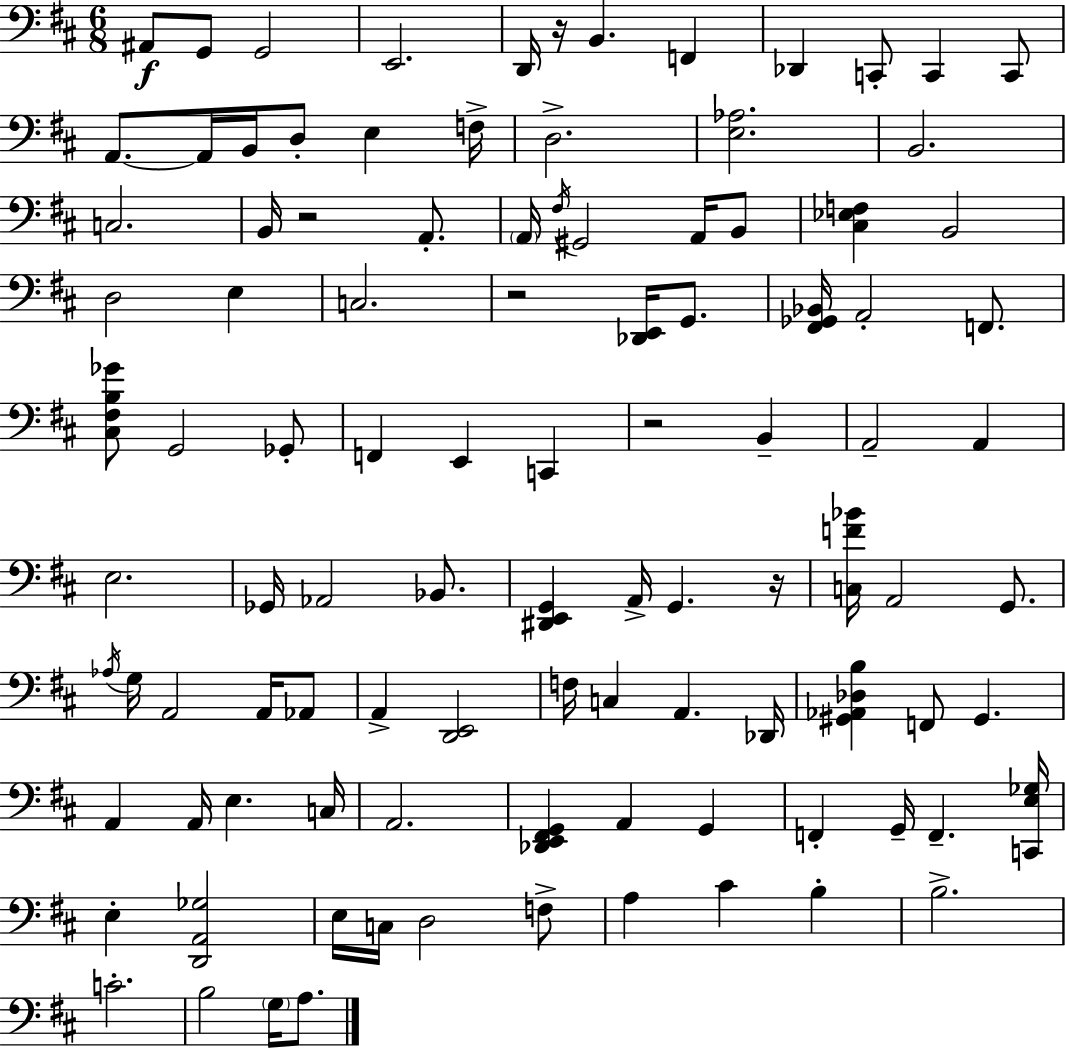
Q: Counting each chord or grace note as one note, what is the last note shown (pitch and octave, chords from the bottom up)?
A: A3